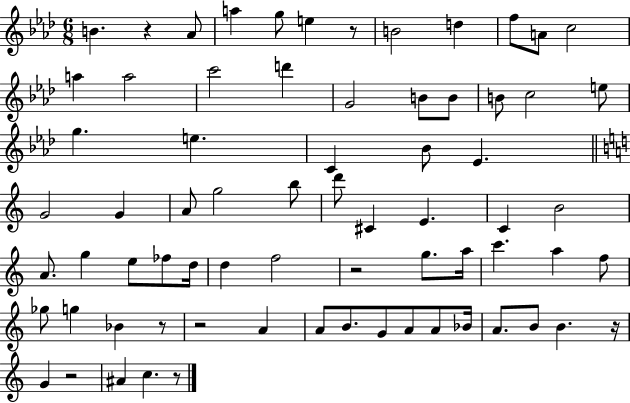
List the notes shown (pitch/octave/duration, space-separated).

B4/q. R/q Ab4/e A5/q G5/e E5/q R/e B4/h D5/q F5/e A4/e C5/h A5/q A5/h C6/h D6/q G4/h B4/e B4/e B4/e C5/h E5/e G5/q. E5/q. C4/q Bb4/e Eb4/q. G4/h G4/q A4/e G5/h B5/e D6/e C#4/q E4/q. C4/q B4/h A4/e. G5/q E5/e Fb5/e D5/s D5/q F5/h R/h G5/e. A5/s C6/q. A5/q F5/e Gb5/e G5/q Bb4/q R/e R/h A4/q A4/e B4/e. G4/e A4/e A4/e Bb4/s A4/e. B4/e B4/q. R/s G4/q R/h A#4/q C5/q. R/e